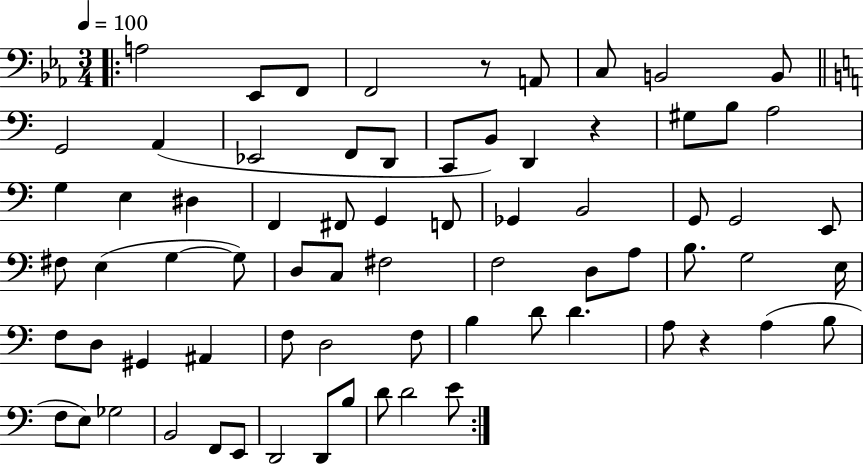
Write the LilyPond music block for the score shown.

{
  \clef bass
  \numericTimeSignature
  \time 3/4
  \key ees \major
  \tempo 4 = 100
  \repeat volta 2 { \bar ".|:" a2 ees,8 f,8 | f,2 r8 a,8 | c8 b,2 b,8 | \bar "||" \break \key c \major g,2 a,4( | ees,2 f,8 d,8 | c,8 b,8) d,4 r4 | gis8 b8 a2 | \break g4 e4 dis4 | f,4 fis,8 g,4 f,8 | ges,4 b,2 | g,8 g,2 e,8 | \break fis8 e4( g4~ g8) | d8 c8 fis2 | f2 d8 a8 | b8. g2 e16 | \break f8 d8 gis,4 ais,4 | f8 d2 f8 | b4 d'8 d'4. | a8 r4 a4( b8 | \break f8 e8) ges2 | b,2 f,8 e,8 | d,2 d,8 b8 | d'8 d'2 e'8 | \break }
}